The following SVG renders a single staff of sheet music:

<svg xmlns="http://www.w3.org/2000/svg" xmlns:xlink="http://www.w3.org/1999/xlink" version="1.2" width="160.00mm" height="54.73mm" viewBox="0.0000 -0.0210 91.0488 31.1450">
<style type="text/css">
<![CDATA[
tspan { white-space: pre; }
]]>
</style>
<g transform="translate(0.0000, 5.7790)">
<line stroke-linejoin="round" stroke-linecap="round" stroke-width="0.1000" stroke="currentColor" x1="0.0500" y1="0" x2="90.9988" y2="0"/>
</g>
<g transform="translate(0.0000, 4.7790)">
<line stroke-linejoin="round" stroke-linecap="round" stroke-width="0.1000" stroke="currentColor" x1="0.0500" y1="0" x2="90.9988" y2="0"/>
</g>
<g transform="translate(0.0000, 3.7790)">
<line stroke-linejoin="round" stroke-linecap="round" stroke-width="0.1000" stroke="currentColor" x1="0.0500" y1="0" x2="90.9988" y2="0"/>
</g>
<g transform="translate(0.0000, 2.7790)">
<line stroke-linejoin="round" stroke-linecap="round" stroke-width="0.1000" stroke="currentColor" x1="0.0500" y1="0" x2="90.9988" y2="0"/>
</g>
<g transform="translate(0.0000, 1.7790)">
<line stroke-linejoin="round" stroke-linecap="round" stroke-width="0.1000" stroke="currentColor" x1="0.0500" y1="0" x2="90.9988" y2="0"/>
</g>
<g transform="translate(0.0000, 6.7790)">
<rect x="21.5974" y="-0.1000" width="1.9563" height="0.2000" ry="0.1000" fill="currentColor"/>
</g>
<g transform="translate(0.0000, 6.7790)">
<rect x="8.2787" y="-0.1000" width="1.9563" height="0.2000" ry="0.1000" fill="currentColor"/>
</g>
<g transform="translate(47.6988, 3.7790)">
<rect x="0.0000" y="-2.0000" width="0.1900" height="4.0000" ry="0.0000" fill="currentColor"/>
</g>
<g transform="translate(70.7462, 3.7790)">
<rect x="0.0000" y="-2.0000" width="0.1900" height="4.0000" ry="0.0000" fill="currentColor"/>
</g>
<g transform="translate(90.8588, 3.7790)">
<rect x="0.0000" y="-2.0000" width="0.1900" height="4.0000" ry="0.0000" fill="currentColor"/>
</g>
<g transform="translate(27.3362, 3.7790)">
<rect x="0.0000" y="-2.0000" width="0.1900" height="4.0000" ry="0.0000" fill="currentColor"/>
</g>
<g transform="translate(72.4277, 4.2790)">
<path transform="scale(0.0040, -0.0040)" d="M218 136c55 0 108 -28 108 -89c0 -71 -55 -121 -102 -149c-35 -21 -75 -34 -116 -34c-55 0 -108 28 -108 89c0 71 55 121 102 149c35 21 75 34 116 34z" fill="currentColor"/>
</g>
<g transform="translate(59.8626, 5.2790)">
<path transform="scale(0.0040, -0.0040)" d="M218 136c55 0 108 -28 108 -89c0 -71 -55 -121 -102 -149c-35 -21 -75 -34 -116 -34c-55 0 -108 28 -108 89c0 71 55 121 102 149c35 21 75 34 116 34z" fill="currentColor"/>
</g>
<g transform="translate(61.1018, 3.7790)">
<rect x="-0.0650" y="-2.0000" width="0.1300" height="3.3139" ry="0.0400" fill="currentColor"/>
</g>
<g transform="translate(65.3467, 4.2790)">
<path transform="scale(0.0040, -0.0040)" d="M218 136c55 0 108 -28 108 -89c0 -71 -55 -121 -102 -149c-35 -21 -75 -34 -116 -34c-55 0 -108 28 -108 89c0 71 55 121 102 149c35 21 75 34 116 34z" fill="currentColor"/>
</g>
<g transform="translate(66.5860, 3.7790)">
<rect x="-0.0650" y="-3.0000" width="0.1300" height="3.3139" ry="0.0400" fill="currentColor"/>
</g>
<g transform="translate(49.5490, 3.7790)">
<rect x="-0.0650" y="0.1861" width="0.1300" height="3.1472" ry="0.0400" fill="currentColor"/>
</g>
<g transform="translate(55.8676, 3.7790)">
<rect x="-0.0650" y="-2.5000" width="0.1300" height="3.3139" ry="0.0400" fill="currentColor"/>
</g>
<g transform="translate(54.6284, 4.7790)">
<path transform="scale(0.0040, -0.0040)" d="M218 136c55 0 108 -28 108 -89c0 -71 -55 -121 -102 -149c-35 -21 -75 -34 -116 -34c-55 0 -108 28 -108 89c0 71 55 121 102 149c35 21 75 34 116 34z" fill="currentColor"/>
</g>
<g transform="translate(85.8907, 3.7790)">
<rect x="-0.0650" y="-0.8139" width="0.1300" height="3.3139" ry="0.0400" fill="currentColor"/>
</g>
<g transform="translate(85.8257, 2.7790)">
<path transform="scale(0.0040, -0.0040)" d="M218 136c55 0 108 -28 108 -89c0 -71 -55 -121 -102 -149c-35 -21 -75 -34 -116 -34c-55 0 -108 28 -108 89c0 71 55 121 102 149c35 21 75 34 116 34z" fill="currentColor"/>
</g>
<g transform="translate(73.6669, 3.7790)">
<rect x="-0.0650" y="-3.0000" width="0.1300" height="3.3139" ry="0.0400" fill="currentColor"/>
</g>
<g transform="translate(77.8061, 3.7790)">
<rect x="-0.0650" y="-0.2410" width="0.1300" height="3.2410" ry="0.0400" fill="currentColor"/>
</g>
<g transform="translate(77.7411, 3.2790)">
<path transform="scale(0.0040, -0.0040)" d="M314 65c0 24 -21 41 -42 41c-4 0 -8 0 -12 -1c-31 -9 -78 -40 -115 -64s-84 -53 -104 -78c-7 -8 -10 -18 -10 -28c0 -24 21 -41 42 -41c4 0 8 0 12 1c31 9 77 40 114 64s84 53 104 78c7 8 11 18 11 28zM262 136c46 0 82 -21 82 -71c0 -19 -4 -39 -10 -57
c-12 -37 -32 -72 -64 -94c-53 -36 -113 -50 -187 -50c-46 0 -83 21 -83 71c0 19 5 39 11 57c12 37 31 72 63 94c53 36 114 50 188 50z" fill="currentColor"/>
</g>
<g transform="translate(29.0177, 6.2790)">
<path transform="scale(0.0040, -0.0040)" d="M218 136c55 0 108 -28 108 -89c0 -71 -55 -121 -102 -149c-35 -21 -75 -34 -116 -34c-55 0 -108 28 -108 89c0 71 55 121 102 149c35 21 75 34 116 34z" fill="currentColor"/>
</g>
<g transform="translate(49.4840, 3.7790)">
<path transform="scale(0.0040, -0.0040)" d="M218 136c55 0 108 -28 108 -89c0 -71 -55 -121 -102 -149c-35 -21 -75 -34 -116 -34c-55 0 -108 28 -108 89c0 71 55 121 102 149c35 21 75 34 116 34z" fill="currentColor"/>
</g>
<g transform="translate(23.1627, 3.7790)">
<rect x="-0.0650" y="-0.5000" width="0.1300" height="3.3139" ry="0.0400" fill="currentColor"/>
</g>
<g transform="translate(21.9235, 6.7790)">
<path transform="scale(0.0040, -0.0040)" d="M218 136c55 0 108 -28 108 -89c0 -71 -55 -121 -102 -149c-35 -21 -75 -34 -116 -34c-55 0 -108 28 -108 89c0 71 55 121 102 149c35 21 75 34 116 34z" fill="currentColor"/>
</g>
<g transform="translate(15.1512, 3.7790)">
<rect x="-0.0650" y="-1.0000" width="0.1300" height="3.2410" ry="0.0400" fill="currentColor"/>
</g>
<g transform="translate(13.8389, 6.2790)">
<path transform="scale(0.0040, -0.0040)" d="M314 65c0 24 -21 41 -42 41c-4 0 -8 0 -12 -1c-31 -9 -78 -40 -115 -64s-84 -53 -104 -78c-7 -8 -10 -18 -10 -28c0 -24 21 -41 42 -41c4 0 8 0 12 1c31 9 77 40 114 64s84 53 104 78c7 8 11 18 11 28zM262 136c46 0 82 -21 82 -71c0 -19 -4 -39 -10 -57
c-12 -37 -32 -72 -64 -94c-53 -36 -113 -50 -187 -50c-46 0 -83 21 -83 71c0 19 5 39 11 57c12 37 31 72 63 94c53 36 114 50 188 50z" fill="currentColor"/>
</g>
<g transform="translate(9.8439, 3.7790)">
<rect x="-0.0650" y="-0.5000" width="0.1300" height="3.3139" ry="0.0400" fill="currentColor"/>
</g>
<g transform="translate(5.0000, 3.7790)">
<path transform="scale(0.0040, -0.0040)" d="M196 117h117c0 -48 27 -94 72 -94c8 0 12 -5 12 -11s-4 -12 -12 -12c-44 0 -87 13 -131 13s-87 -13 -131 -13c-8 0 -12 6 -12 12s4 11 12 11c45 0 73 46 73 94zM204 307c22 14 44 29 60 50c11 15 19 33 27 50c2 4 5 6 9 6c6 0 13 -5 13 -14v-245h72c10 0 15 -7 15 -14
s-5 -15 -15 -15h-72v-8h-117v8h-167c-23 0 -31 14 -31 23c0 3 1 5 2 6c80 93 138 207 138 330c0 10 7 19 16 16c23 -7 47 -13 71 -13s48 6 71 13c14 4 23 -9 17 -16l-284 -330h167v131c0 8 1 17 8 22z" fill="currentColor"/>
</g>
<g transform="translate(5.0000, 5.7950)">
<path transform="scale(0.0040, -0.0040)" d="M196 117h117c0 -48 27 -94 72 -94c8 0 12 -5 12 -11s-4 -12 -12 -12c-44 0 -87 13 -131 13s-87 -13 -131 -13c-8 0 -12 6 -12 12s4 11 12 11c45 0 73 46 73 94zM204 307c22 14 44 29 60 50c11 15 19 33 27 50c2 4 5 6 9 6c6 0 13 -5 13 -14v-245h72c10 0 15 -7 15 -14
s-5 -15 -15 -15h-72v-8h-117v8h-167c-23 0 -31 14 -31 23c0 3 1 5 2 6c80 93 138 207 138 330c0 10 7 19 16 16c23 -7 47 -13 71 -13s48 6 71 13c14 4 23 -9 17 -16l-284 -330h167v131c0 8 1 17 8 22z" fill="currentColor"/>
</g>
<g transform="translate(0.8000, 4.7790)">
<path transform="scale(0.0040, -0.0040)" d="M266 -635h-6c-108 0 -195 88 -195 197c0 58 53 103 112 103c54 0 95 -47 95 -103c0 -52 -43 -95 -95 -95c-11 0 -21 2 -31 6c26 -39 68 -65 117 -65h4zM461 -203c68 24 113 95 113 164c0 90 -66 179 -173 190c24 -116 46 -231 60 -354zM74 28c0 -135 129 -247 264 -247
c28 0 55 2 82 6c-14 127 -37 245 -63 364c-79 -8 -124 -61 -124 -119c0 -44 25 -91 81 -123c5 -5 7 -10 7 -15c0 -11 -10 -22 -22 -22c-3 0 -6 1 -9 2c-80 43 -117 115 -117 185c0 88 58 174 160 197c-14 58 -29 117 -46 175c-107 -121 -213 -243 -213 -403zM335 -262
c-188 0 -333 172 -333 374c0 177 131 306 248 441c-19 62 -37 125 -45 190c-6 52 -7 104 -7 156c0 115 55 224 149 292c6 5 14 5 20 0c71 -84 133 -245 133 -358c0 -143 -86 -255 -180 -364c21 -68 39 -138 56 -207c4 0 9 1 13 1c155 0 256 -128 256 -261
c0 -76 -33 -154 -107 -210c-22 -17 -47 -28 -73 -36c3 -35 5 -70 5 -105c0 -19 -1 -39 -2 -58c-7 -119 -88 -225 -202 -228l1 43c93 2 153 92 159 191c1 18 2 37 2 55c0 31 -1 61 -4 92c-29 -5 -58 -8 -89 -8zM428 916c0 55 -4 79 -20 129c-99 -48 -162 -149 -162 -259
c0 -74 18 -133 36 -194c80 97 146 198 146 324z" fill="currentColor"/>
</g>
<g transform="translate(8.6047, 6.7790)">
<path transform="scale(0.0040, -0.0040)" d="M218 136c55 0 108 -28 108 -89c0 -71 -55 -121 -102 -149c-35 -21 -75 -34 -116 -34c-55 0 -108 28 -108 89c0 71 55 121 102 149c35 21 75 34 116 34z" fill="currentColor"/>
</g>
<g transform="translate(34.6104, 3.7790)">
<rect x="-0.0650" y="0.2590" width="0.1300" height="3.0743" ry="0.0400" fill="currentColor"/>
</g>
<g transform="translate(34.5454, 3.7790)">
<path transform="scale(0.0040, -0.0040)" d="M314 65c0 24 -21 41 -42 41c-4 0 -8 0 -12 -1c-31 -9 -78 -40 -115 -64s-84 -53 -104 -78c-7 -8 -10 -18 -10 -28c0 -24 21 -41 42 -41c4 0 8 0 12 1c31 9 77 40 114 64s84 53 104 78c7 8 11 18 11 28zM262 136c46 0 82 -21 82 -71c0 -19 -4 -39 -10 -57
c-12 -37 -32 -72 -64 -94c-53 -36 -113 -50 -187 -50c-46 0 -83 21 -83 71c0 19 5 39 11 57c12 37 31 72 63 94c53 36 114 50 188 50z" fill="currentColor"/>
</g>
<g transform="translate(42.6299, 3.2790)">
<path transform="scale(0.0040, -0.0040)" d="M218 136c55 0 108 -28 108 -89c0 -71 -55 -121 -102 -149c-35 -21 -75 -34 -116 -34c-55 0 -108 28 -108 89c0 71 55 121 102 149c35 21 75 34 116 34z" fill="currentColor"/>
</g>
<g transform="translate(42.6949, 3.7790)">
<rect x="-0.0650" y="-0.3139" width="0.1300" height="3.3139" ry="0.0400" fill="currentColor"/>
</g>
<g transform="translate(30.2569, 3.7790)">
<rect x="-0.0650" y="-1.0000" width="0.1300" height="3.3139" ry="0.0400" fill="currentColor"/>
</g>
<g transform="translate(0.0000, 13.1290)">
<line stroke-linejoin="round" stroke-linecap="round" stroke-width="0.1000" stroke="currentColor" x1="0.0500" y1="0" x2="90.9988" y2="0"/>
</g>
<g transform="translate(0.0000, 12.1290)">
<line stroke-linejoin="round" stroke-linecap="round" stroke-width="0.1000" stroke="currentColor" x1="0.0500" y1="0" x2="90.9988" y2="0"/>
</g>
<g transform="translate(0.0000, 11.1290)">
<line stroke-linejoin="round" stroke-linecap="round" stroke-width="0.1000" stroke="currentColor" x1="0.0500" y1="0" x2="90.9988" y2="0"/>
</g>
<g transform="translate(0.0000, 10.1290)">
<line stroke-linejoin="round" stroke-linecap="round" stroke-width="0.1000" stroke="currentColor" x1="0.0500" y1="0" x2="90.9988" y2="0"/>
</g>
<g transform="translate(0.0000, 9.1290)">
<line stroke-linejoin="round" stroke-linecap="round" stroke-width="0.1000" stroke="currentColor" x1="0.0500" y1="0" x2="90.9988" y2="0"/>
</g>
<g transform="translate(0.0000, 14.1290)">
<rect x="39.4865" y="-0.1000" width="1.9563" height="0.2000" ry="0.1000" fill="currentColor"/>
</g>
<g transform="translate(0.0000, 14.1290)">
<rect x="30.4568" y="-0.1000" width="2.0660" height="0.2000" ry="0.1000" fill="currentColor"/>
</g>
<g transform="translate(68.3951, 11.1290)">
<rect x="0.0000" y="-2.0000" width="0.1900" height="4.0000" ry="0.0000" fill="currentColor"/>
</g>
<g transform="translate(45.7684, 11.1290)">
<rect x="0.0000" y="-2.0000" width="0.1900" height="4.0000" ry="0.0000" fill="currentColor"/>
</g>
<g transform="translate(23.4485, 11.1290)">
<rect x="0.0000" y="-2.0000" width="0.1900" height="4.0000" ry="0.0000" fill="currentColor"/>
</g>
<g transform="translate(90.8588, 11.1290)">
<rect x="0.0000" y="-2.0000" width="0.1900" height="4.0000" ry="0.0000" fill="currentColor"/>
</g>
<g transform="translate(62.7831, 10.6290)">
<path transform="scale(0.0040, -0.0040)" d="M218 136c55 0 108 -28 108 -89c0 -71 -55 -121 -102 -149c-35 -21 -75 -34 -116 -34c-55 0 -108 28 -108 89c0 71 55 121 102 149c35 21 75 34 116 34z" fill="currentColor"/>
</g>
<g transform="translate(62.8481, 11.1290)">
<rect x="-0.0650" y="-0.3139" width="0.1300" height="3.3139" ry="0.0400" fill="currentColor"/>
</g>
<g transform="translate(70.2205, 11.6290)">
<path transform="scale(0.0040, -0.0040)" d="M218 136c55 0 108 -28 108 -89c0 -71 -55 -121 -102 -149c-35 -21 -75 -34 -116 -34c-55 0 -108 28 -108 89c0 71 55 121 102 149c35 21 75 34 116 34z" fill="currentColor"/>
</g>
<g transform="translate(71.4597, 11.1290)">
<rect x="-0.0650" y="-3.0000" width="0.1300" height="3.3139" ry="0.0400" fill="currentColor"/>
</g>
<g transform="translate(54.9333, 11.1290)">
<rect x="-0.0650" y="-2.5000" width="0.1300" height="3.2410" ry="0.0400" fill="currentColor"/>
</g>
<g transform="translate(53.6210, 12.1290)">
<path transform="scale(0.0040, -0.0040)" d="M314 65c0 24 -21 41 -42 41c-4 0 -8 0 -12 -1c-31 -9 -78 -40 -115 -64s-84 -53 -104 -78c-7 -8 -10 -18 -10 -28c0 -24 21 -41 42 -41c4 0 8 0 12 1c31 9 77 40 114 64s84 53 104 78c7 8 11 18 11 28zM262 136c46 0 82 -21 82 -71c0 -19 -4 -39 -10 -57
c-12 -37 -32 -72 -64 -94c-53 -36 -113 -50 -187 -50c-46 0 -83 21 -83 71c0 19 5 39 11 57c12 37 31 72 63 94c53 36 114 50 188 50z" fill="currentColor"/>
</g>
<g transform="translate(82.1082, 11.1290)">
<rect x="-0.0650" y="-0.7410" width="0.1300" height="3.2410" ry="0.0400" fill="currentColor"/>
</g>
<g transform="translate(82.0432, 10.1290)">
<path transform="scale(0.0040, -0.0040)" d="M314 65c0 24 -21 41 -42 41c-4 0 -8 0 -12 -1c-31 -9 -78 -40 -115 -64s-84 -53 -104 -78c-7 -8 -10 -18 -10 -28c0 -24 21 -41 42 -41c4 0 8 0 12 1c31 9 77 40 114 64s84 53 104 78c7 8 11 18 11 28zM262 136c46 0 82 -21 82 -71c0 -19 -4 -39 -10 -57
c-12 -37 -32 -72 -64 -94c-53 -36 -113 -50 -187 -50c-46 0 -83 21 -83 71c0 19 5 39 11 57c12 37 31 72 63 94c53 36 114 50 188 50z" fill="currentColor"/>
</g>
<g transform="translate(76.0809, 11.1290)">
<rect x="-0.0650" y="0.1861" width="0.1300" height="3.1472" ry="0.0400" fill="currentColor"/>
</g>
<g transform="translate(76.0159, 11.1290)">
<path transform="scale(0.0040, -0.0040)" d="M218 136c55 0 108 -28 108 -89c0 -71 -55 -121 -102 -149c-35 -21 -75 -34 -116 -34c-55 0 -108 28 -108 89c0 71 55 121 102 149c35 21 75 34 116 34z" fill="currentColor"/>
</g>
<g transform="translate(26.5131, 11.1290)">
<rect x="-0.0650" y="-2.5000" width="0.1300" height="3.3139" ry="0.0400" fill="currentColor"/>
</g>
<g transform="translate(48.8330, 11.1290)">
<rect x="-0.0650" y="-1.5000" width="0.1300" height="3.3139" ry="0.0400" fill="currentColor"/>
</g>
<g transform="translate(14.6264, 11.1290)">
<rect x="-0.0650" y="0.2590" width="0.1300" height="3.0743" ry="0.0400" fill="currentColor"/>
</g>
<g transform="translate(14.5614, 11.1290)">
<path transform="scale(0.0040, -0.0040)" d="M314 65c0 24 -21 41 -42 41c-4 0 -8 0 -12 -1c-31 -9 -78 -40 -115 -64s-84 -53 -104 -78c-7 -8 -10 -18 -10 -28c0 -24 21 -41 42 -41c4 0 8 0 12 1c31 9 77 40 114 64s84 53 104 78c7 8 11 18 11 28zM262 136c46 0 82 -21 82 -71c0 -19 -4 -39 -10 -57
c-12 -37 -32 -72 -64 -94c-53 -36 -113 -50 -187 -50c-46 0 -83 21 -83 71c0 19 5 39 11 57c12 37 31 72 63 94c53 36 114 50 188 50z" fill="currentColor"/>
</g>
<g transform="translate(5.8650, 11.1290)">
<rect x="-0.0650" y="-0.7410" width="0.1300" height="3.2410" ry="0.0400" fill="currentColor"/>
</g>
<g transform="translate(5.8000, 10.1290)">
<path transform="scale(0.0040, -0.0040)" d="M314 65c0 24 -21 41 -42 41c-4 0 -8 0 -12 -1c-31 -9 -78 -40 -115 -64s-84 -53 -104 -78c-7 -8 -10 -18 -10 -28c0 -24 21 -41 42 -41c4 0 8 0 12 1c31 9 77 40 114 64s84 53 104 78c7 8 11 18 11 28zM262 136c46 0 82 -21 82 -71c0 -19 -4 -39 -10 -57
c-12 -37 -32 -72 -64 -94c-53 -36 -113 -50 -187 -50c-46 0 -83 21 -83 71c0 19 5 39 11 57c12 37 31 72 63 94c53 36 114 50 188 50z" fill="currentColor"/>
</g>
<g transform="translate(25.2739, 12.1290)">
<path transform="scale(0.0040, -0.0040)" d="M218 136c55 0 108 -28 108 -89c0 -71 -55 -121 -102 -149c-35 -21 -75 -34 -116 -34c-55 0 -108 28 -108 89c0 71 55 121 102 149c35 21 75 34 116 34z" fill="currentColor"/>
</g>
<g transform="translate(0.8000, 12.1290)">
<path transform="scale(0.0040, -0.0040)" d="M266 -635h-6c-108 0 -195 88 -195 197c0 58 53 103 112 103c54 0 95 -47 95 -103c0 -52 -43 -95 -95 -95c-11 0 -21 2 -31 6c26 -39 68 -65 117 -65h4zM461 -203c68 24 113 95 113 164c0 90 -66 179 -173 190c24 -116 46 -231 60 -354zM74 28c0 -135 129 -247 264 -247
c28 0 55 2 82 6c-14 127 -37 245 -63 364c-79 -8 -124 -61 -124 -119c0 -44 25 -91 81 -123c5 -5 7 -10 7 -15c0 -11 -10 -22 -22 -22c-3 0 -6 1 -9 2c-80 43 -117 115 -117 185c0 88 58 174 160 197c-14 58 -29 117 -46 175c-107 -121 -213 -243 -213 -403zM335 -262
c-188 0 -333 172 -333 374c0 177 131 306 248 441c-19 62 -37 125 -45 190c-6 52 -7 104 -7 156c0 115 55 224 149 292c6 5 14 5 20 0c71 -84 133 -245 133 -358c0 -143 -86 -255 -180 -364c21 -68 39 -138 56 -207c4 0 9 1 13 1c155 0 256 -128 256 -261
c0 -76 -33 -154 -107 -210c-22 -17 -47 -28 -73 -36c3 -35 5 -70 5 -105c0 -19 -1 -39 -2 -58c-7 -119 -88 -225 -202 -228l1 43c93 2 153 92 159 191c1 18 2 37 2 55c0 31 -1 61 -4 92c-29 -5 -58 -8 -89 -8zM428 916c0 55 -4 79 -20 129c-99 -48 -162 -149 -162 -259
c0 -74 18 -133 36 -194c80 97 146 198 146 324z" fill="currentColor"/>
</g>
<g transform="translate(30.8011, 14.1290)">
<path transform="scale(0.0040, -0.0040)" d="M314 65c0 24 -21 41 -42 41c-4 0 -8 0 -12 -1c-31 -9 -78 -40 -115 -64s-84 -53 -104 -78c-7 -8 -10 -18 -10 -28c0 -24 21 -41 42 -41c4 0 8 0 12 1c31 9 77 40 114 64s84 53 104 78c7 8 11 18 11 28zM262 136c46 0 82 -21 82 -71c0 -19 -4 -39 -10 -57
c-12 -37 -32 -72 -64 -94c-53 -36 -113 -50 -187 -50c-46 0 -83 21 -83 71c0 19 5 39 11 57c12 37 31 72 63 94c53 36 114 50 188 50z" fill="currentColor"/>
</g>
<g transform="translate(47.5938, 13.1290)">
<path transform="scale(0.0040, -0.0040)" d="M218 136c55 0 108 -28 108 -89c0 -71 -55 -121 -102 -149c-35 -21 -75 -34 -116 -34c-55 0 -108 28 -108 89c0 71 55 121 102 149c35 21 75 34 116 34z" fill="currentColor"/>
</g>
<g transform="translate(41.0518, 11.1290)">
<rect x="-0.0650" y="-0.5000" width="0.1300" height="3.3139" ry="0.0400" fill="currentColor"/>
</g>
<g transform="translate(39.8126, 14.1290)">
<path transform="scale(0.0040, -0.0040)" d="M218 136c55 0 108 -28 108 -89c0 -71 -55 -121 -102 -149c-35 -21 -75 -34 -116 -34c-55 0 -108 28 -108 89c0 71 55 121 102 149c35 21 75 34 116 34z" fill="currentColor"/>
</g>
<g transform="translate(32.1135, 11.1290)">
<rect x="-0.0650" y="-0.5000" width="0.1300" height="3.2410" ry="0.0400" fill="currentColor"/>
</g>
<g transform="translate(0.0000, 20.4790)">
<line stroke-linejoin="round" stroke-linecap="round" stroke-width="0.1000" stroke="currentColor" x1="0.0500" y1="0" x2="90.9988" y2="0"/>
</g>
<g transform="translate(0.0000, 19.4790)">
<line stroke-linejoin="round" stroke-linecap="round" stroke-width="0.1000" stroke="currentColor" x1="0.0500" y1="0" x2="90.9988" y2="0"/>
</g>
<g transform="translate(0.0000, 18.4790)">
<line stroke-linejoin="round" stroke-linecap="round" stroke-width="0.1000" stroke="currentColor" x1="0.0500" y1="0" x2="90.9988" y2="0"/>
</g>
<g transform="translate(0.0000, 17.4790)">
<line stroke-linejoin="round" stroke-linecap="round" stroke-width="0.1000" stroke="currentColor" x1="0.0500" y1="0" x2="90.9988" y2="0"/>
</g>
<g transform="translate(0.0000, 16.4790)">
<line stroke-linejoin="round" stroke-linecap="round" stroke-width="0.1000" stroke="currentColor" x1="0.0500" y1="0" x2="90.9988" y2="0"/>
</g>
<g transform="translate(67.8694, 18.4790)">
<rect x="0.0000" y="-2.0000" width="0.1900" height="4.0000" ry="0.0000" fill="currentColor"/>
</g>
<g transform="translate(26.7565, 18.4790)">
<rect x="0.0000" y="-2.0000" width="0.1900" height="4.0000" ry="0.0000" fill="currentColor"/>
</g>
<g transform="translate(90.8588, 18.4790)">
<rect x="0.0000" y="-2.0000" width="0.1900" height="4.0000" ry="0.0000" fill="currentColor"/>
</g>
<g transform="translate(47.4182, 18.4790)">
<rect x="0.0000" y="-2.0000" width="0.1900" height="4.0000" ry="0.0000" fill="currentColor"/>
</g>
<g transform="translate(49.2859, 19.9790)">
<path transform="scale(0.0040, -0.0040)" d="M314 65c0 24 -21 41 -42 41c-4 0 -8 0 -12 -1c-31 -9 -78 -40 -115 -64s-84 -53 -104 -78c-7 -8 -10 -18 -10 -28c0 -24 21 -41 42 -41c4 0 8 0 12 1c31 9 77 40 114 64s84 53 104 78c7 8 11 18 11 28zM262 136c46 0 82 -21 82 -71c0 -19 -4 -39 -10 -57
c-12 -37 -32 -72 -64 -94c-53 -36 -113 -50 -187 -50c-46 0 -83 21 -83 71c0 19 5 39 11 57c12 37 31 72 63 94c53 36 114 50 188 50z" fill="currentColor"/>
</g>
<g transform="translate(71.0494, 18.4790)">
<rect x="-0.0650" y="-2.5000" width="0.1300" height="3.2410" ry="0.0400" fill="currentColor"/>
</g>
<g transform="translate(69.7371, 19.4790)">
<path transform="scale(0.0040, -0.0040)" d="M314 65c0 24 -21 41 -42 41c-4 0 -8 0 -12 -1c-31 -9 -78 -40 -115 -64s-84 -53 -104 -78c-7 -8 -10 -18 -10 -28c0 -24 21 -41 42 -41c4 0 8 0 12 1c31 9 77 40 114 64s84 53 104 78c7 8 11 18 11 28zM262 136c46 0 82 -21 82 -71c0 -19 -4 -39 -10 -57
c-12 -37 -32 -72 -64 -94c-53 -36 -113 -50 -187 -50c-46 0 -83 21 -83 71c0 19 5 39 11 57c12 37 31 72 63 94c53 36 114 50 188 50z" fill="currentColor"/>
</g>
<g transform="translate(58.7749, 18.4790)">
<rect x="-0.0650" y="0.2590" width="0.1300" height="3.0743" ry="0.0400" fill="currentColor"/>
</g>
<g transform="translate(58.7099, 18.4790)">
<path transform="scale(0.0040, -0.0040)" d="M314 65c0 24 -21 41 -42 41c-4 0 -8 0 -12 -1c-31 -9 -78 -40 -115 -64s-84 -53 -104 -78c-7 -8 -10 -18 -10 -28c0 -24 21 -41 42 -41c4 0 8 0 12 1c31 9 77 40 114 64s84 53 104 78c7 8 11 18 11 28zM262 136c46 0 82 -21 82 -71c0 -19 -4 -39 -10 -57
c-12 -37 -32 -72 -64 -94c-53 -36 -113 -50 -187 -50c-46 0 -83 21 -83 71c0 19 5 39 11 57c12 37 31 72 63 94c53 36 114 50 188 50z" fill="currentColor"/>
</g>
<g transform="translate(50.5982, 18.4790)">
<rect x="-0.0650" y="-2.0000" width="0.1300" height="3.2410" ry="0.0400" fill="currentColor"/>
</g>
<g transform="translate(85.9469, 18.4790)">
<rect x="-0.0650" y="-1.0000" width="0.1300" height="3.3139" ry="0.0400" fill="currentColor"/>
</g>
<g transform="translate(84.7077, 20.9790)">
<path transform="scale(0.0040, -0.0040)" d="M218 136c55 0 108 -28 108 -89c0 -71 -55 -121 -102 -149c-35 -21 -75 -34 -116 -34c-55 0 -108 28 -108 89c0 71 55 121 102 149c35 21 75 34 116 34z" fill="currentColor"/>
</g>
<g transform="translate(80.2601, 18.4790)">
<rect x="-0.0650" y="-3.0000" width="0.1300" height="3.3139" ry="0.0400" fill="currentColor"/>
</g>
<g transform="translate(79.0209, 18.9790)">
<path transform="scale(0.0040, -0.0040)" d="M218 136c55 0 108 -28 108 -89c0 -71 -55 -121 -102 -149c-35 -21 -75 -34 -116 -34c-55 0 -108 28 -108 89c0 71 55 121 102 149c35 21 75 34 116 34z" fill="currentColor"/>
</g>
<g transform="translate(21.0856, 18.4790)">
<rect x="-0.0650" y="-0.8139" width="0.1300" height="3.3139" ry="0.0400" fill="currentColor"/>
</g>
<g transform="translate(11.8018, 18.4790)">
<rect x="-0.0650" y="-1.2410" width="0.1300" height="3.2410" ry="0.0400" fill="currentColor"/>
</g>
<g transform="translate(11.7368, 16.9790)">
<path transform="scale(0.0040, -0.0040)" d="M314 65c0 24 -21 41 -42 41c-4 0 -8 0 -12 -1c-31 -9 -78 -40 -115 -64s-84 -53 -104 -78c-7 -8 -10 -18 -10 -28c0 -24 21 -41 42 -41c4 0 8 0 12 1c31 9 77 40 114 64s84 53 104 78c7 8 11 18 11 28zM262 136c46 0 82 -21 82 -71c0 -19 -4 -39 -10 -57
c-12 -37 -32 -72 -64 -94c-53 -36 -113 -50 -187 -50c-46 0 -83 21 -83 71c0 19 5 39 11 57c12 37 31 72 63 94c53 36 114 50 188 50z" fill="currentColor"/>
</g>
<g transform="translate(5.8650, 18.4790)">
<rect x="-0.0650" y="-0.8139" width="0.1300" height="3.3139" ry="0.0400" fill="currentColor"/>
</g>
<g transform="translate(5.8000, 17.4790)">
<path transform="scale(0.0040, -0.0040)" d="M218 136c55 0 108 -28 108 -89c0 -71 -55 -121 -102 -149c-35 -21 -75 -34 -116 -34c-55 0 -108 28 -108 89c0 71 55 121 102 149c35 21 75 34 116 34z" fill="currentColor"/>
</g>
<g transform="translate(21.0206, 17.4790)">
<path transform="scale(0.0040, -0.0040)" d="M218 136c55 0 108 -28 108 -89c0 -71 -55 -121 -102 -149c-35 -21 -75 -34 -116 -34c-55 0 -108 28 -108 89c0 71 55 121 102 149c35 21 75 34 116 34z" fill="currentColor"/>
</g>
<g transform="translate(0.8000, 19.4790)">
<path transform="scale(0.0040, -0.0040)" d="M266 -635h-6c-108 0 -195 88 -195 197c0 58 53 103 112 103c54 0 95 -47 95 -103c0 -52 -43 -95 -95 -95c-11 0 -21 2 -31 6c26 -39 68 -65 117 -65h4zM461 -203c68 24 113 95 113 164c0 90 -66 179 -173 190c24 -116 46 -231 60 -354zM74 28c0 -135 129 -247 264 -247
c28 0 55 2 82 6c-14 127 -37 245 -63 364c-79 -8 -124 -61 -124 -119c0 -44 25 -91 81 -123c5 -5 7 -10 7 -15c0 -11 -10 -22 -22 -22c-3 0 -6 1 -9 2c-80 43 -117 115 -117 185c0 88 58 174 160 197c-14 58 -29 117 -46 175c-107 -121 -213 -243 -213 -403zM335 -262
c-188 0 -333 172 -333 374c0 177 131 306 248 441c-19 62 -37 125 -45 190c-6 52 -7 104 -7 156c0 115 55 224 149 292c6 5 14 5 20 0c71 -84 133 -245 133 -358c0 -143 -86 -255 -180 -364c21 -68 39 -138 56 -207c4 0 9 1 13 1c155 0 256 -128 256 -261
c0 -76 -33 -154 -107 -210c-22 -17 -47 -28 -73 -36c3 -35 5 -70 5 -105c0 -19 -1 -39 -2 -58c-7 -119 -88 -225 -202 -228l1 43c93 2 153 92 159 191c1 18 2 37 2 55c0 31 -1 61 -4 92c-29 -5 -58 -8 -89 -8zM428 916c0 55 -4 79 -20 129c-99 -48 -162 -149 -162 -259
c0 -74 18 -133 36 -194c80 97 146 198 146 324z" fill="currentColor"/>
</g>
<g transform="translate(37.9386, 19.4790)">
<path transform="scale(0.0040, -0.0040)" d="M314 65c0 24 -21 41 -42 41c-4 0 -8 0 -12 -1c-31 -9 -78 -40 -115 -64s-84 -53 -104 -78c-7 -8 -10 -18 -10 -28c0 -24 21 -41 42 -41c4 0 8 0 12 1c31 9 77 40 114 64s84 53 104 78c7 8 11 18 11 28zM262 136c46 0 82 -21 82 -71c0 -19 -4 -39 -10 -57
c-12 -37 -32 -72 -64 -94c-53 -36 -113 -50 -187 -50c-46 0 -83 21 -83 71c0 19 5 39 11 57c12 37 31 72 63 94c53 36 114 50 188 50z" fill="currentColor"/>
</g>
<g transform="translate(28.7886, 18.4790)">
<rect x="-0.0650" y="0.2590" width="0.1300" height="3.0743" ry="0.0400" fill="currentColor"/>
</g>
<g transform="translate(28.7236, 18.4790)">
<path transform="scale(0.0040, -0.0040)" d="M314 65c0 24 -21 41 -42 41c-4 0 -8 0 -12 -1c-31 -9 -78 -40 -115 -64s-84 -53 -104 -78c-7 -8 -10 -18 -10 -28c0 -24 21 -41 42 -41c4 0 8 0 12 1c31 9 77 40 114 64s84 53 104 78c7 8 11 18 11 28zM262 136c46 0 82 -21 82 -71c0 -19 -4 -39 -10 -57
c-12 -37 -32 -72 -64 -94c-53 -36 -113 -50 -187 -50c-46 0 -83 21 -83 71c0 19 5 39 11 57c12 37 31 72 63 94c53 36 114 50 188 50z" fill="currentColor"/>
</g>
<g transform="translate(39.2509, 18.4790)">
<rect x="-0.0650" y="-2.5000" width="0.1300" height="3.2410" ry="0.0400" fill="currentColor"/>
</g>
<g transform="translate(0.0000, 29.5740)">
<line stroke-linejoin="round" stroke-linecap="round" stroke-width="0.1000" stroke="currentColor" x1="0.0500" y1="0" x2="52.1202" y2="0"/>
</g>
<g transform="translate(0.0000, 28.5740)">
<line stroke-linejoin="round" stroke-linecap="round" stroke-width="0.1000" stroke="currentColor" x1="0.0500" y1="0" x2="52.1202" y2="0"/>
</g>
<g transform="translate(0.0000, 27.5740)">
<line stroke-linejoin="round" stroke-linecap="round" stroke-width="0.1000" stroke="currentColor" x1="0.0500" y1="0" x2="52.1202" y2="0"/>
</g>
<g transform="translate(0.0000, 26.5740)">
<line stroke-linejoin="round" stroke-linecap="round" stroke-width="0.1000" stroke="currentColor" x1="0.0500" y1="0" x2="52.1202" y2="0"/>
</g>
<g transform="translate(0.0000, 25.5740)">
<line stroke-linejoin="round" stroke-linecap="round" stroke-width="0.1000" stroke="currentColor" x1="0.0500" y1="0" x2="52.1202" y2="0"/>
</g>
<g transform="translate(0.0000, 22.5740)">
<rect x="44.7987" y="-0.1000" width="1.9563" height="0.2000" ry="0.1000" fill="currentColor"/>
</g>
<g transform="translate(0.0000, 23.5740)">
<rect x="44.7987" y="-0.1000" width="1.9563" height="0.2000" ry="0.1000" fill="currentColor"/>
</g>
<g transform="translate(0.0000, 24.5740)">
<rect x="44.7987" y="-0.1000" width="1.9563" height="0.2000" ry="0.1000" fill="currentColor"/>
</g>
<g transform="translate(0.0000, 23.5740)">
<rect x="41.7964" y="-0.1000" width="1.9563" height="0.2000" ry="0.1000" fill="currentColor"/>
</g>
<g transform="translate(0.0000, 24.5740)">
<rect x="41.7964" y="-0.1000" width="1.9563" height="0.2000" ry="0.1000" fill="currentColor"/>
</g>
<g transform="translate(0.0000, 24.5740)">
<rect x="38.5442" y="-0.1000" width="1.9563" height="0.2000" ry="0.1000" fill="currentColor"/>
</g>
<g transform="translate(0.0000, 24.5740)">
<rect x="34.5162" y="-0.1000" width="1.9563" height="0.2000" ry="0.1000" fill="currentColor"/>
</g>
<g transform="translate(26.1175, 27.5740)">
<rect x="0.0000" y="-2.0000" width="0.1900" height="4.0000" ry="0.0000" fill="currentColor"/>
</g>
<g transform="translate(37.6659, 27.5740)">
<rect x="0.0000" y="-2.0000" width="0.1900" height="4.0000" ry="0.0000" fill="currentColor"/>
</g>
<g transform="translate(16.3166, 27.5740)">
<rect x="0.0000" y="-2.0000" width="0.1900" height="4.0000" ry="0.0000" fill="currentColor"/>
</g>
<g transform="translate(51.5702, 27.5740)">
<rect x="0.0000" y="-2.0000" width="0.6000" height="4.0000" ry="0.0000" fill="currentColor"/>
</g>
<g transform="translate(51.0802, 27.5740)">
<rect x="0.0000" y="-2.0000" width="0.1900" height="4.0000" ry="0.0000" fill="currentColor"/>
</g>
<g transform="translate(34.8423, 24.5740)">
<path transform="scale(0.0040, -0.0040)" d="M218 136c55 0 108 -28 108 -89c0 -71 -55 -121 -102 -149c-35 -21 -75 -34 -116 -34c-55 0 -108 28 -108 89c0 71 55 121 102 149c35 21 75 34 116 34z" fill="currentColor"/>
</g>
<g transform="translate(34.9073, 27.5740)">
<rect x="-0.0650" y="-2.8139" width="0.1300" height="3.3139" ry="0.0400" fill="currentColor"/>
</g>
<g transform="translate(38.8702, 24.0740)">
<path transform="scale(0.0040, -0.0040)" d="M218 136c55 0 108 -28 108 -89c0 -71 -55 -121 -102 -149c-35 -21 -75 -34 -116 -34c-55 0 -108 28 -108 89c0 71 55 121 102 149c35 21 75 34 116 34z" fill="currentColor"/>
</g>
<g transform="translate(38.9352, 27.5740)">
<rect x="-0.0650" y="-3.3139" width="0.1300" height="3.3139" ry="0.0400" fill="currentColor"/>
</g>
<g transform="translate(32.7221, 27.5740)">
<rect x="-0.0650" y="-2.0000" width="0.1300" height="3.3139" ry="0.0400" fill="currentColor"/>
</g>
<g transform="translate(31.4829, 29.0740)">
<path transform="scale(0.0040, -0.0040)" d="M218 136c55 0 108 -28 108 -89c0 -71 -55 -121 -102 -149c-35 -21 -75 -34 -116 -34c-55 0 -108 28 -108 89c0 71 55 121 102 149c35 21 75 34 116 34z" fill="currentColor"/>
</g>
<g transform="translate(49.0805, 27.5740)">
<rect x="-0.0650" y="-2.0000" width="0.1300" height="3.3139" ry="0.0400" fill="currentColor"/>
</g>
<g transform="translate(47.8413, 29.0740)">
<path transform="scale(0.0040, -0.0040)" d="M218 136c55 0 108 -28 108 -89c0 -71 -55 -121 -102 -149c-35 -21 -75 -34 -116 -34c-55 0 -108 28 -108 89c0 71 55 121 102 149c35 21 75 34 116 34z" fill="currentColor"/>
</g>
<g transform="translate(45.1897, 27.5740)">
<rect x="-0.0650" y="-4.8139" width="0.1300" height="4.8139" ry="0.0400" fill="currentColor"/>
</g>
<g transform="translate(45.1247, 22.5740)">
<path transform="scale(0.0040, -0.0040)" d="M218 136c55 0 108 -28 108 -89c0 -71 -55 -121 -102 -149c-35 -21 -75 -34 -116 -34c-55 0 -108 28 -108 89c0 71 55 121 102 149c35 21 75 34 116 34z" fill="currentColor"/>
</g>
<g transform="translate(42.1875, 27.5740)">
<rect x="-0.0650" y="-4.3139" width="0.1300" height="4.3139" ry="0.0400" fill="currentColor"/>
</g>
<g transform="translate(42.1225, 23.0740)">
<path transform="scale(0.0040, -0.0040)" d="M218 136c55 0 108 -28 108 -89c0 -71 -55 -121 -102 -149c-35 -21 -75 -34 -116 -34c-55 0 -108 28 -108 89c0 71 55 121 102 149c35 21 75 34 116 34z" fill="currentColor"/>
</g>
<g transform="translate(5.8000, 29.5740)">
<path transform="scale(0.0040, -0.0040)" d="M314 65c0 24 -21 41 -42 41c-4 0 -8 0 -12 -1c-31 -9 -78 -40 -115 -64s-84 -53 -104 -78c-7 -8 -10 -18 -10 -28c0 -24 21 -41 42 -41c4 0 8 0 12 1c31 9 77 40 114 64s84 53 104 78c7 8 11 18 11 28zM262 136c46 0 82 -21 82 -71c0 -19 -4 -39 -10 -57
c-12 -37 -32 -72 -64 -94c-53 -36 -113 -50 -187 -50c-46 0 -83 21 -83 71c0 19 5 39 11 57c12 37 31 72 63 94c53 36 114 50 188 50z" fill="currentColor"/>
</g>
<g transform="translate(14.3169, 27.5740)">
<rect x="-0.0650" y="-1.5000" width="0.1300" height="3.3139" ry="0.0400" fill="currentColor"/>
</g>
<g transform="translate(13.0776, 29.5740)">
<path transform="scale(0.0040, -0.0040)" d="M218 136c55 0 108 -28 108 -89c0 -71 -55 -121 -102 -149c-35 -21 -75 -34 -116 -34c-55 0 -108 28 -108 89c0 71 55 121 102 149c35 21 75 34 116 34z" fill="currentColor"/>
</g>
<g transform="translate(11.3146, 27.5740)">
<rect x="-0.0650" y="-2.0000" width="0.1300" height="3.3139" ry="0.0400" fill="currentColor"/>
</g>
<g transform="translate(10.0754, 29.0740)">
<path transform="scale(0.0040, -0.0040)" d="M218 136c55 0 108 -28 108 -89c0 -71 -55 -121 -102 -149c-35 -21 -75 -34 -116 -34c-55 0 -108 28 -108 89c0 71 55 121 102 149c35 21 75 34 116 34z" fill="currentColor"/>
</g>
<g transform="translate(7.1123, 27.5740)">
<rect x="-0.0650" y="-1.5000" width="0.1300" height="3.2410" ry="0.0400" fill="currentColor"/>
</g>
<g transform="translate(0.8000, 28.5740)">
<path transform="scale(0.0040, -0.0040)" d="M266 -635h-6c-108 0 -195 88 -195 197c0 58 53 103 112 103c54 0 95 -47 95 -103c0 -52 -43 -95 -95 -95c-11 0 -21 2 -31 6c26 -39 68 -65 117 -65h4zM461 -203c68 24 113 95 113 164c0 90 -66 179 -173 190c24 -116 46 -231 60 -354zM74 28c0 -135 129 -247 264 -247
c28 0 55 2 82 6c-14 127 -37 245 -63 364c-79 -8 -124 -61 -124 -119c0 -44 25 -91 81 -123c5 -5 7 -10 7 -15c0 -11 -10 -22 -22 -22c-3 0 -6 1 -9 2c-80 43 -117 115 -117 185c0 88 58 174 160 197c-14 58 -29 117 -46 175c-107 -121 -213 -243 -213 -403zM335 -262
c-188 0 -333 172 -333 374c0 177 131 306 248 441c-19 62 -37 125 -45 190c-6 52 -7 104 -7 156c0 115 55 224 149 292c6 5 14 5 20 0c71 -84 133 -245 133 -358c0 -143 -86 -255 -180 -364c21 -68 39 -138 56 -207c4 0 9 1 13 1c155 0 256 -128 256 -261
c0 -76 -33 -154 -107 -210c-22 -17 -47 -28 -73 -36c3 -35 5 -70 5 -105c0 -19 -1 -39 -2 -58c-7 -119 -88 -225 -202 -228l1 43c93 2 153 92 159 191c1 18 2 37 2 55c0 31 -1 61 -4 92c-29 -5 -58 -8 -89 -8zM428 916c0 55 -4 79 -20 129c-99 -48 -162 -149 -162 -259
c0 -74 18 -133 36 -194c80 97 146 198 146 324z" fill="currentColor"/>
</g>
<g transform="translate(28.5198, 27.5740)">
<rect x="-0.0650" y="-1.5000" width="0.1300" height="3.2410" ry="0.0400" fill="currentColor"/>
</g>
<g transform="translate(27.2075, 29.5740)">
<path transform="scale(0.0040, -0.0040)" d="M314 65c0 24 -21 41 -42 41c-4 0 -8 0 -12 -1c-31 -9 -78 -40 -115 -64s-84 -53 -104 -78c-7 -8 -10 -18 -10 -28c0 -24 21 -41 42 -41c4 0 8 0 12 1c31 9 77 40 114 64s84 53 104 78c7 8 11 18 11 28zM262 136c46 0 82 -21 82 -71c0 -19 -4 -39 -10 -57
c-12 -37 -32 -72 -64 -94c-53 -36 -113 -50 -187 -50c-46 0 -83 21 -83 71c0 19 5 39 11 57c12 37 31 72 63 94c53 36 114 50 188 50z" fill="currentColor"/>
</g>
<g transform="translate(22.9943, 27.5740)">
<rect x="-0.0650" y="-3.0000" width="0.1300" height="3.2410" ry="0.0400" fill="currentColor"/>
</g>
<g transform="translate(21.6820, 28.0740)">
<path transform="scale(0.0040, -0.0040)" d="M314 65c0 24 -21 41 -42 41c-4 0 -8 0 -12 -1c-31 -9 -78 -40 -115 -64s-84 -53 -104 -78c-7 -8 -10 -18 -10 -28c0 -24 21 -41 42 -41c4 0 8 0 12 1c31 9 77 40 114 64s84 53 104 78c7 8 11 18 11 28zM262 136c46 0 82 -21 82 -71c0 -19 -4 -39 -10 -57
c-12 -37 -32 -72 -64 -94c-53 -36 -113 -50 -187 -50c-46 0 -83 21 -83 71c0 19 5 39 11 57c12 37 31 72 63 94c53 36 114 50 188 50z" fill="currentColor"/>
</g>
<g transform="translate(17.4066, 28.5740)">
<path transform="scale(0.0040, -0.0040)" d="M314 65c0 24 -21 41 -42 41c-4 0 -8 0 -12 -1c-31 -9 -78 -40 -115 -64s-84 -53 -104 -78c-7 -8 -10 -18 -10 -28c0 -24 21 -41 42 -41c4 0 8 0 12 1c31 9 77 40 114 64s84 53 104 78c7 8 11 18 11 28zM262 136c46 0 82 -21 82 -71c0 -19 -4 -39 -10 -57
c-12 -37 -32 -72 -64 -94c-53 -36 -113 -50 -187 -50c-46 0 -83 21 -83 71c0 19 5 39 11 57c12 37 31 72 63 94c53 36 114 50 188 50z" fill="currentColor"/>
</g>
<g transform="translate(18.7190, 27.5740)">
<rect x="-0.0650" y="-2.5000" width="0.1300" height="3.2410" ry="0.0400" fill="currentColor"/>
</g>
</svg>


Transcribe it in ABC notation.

X:1
T:
M:4/4
L:1/8
K:C
C2 D4 C2 | D2 B4 c2 | B2 G2 F2 A2 | A2 c4 d2 |
d4 B4 | G2 C4 C2 | E2 G4 c2 | A2 B2 d4 |
d2 e4 d2 | B4 G4 | F4 B4 | G4 A2 D2 |
E4 F2 E2 | G4 A4 | E4 F2 a2 | b2 d'2 e'2 F2 |]